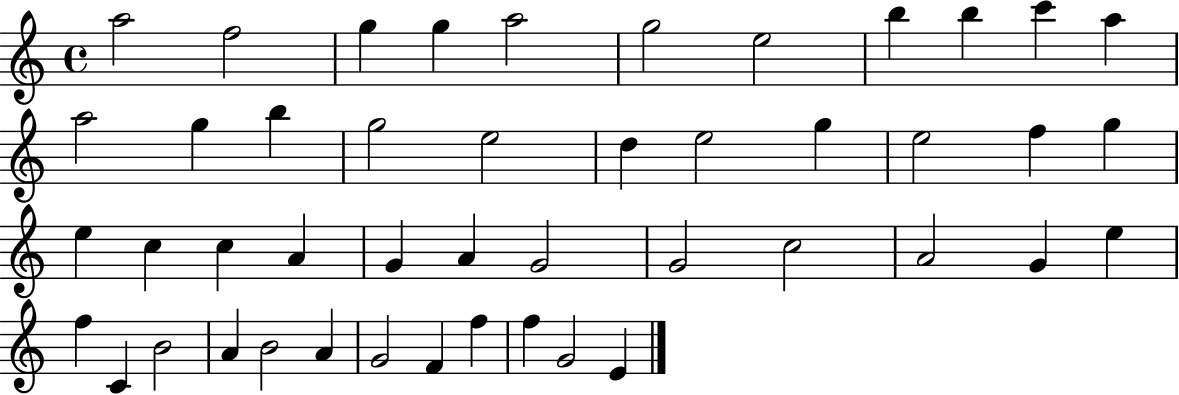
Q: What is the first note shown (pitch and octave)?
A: A5